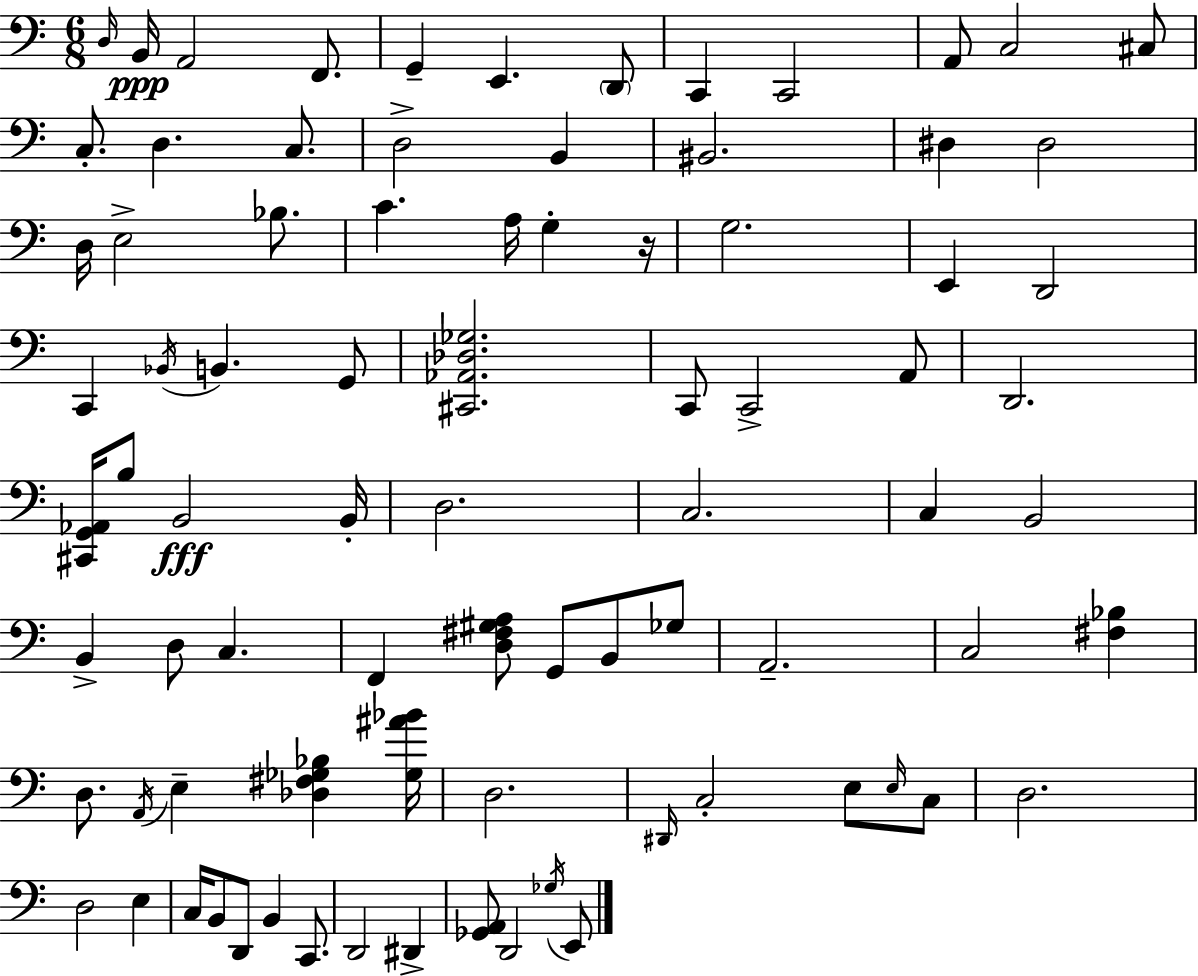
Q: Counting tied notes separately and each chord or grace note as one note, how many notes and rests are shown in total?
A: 83